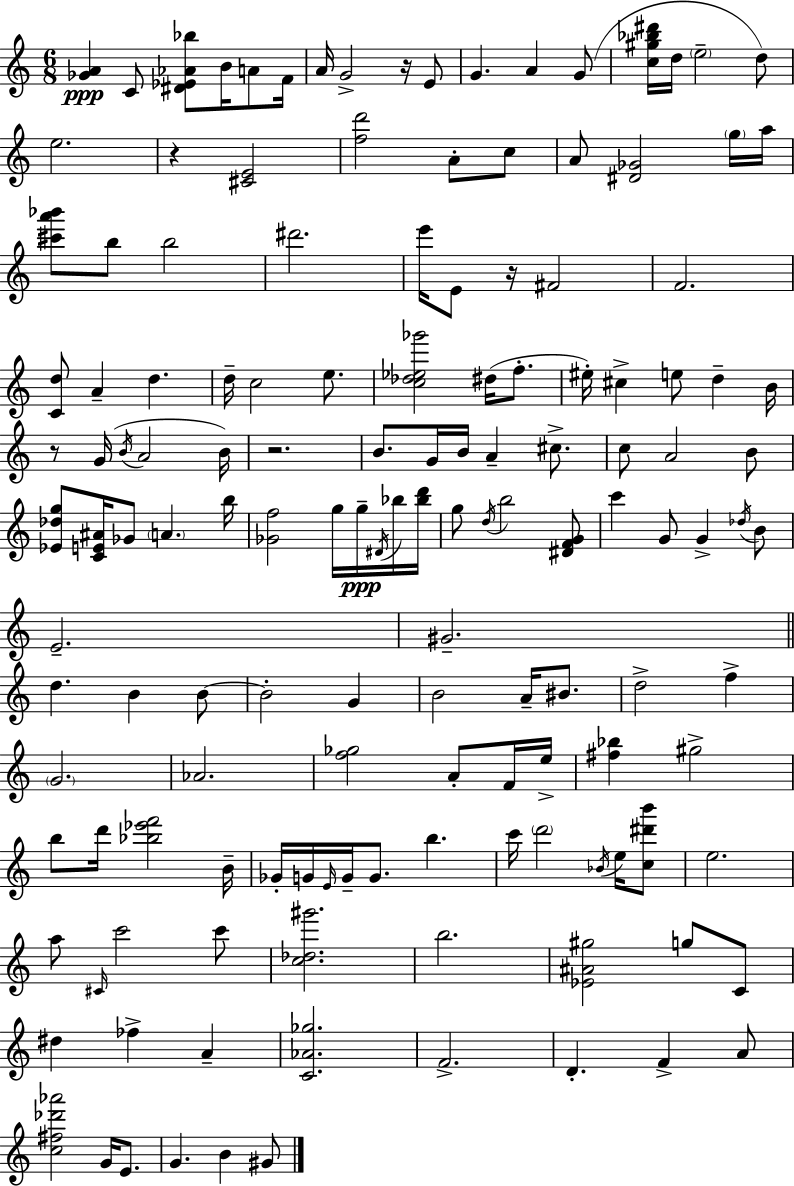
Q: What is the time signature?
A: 6/8